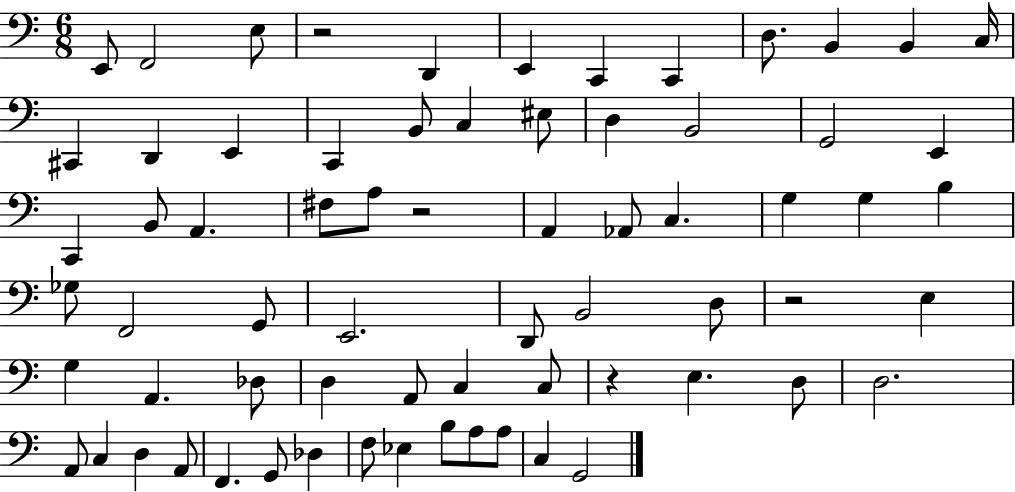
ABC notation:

X:1
T:
M:6/8
L:1/8
K:C clef=bass
E,, F,,4 E, | z4 D,,2 | E,,2 C,,2 C,,2 | D,3/2 B,,2 B,,2 C,/2 |
^C,,2 D,,2 E,,2 | C,,2 B,, C,2 ^E, | D,2 B,,4 | G,,4 E,,2 |
C,,2 B,, A,,3 | ^F, A, z4 | A,,2 _A,, C,3 | G,2 G,2 B,2 |
_G, F,,4 =G,, | E,,6 | D,, B,,4 D, | z4 E,2 |
G,2 A,,3 _D, | D,2 A,, C,2 C, | z2 E,3 D, | D,6 |
A,, C,2 D,2 A,, | F,,3 G,, _D,2 | F, _E,2 B, A, A, | C,2 G,,4 |]